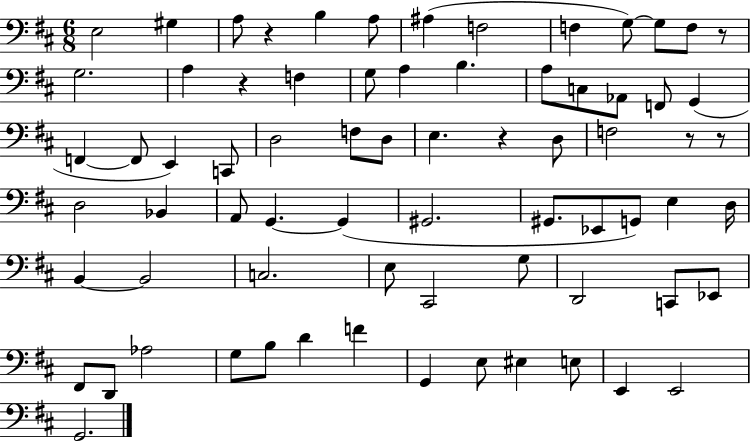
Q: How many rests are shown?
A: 6